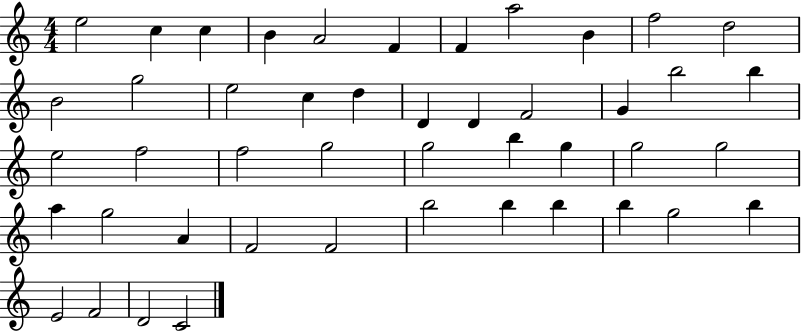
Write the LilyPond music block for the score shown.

{
  \clef treble
  \numericTimeSignature
  \time 4/4
  \key c \major
  e''2 c''4 c''4 | b'4 a'2 f'4 | f'4 a''2 b'4 | f''2 d''2 | \break b'2 g''2 | e''2 c''4 d''4 | d'4 d'4 f'2 | g'4 b''2 b''4 | \break e''2 f''2 | f''2 g''2 | g''2 b''4 g''4 | g''2 g''2 | \break a''4 g''2 a'4 | f'2 f'2 | b''2 b''4 b''4 | b''4 g''2 b''4 | \break e'2 f'2 | d'2 c'2 | \bar "|."
}